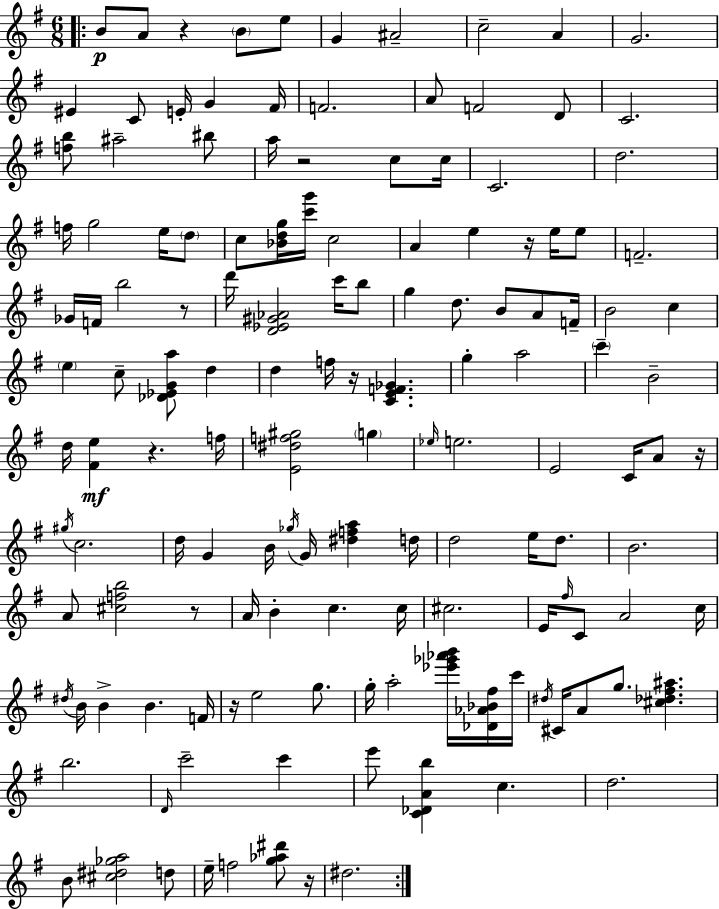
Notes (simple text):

B4/e A4/e R/q B4/e E5/e G4/q A#4/h C5/h A4/q G4/h. E#4/q C4/e E4/s G4/q F#4/s F4/h. A4/e F4/h D4/e C4/h. [F5,B5]/e A#5/h B#5/e A5/s R/h C5/e C5/s C4/h. D5/h. F5/s G5/h E5/s D5/e C5/e [Bb4,D5,G5]/s [C6,G6]/s C5/h A4/q E5/q R/s E5/s E5/e F4/h. Gb4/s F4/s B5/h R/e D6/s [D4,Eb4,G#4,Ab4]/h C6/s B5/e G5/q D5/e. B4/e A4/e F4/s B4/h C5/q E5/q C5/e [Db4,Eb4,G4,A5]/e D5/q D5/q F5/s R/s [C4,E4,F4,Gb4]/q. G5/q A5/h C6/q B4/h D5/s [F#4,E5]/q R/q. F5/s [E4,D#5,F5,G#5]/h G5/q {Eb5/s} E5/h. E4/h C4/s A4/e R/s {G#5/s} C5/h. D5/s G4/q B4/s {Gb5/s} G4/s [D#5,F5,A5]/q D5/s D5/h E5/s D5/e. B4/h. A4/e [C#5,F5,B5]/h R/e A4/s B4/q C5/q. C5/s C#5/h. E4/s {F#5/s} C4/e A4/h C5/s {D#5/s} B4/s B4/q B4/q. F4/s R/s E5/h G5/e. G5/s A5/h [Eb6,Gb6,Ab6,B6]/s [Db4,Ab4,Bb4,F#5]/s C6/s {D#5/s} C#4/s A4/e G5/e. [C#5,Db5,F#5,A#5]/q. B5/h. {D4/s} C6/h C6/q E6/e [C4,Db4,A4,B5]/q C5/q. D5/h. B4/e [C#5,D#5,Gb5,A5]/h D5/e E5/s F5/h [G5,Ab5,D#6]/e R/s D#5/h.